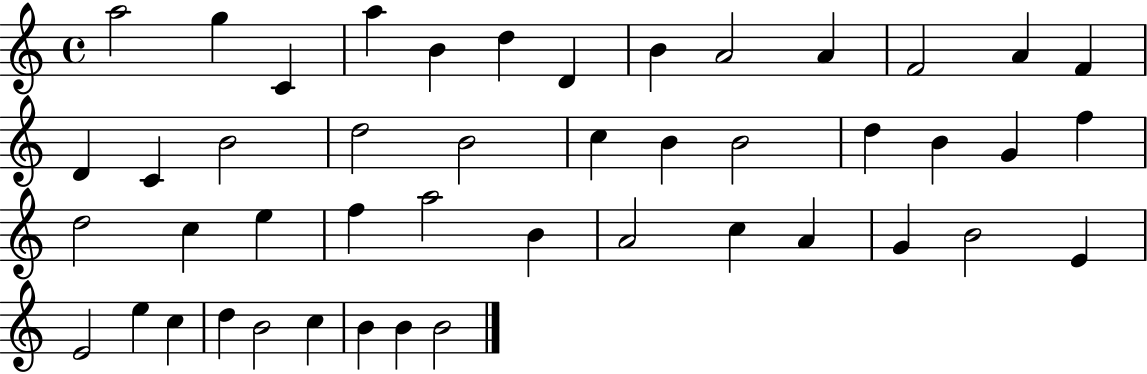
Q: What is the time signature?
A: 4/4